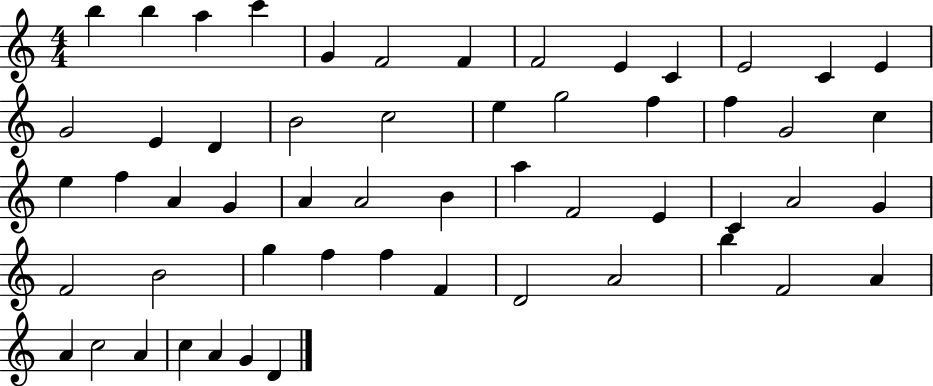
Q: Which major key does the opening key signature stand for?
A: C major